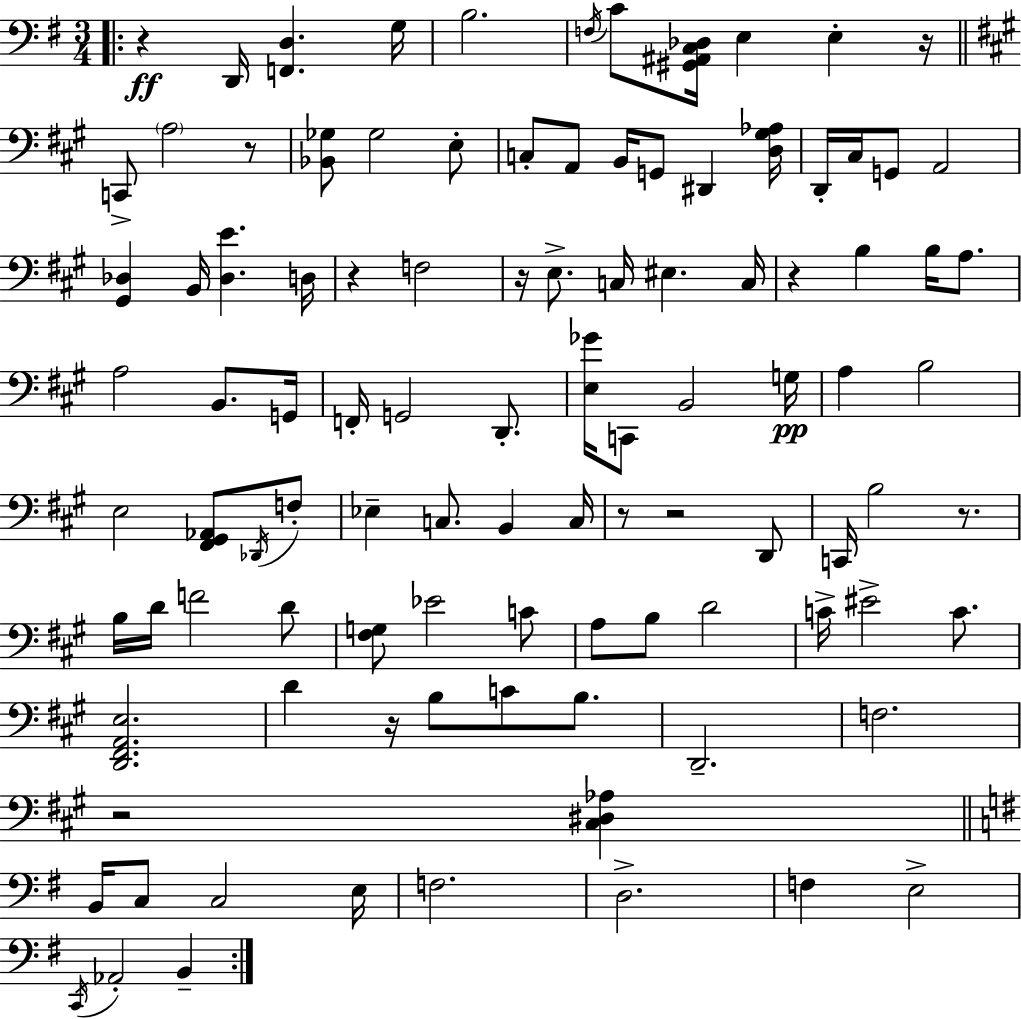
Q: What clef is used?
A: bass